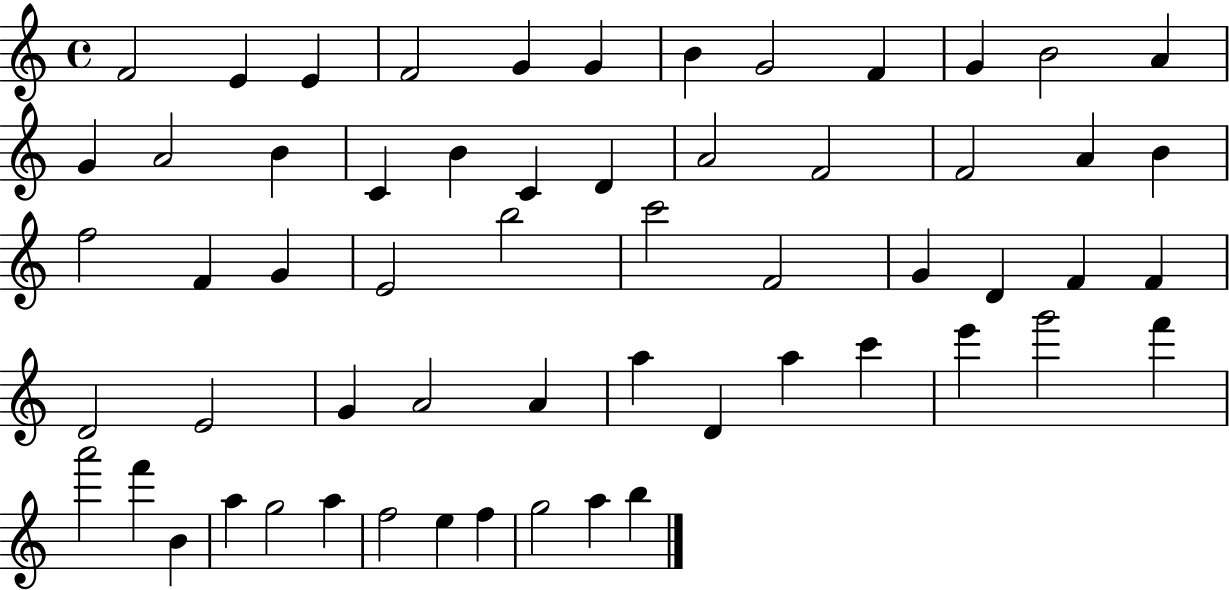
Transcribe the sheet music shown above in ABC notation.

X:1
T:
M:C
L:1/8
K:C
F4 E2 E2 | F4 G2 G2 | B2 G4 F2 | G2 B4 A2 |
G2 A4 B2 | C2 B2 C2 D2 | A4 F4 | F4 A2 B2 |
f4 F2 G2 | E4 b4 | c'4 F4 | G2 D2 F2 F2 |
D4 E4 | G2 A4 A2 | a2 D2 a2 c'2 | e'2 g'4 f'2 |
a'4 f'2 B2 | a2 g4 a2 | f4 e2 f2 | g4 a2 b2 |]